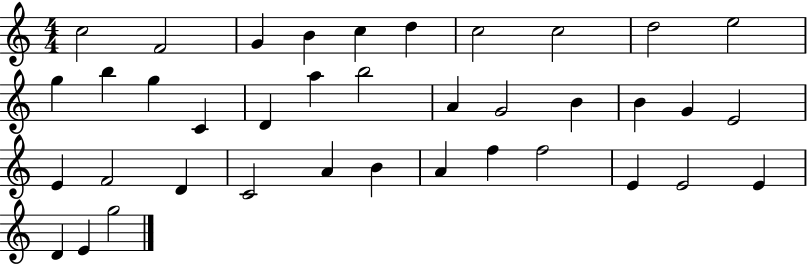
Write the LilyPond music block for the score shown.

{
  \clef treble
  \numericTimeSignature
  \time 4/4
  \key c \major
  c''2 f'2 | g'4 b'4 c''4 d''4 | c''2 c''2 | d''2 e''2 | \break g''4 b''4 g''4 c'4 | d'4 a''4 b''2 | a'4 g'2 b'4 | b'4 g'4 e'2 | \break e'4 f'2 d'4 | c'2 a'4 b'4 | a'4 f''4 f''2 | e'4 e'2 e'4 | \break d'4 e'4 g''2 | \bar "|."
}